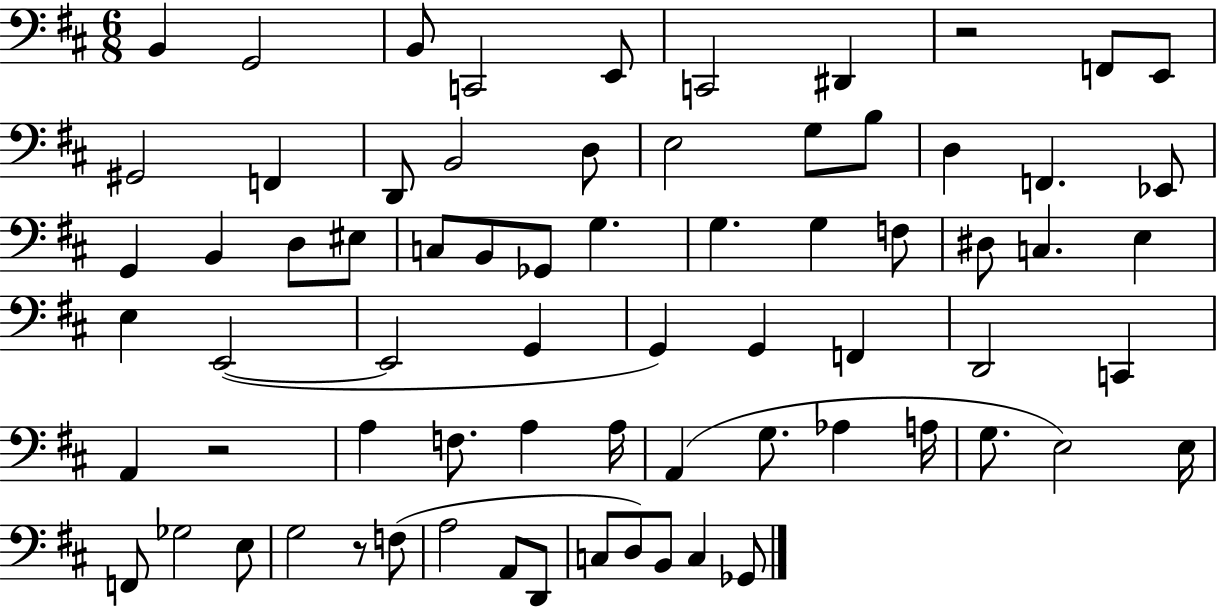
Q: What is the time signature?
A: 6/8